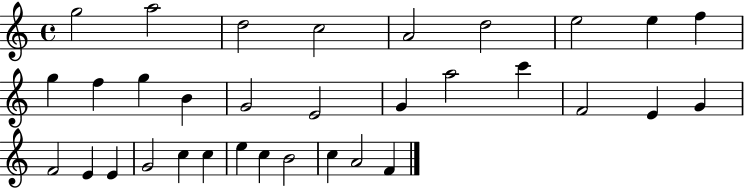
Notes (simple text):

G5/h A5/h D5/h C5/h A4/h D5/h E5/h E5/q F5/q G5/q F5/q G5/q B4/q G4/h E4/h G4/q A5/h C6/q F4/h E4/q G4/q F4/h E4/q E4/q G4/h C5/q C5/q E5/q C5/q B4/h C5/q A4/h F4/q